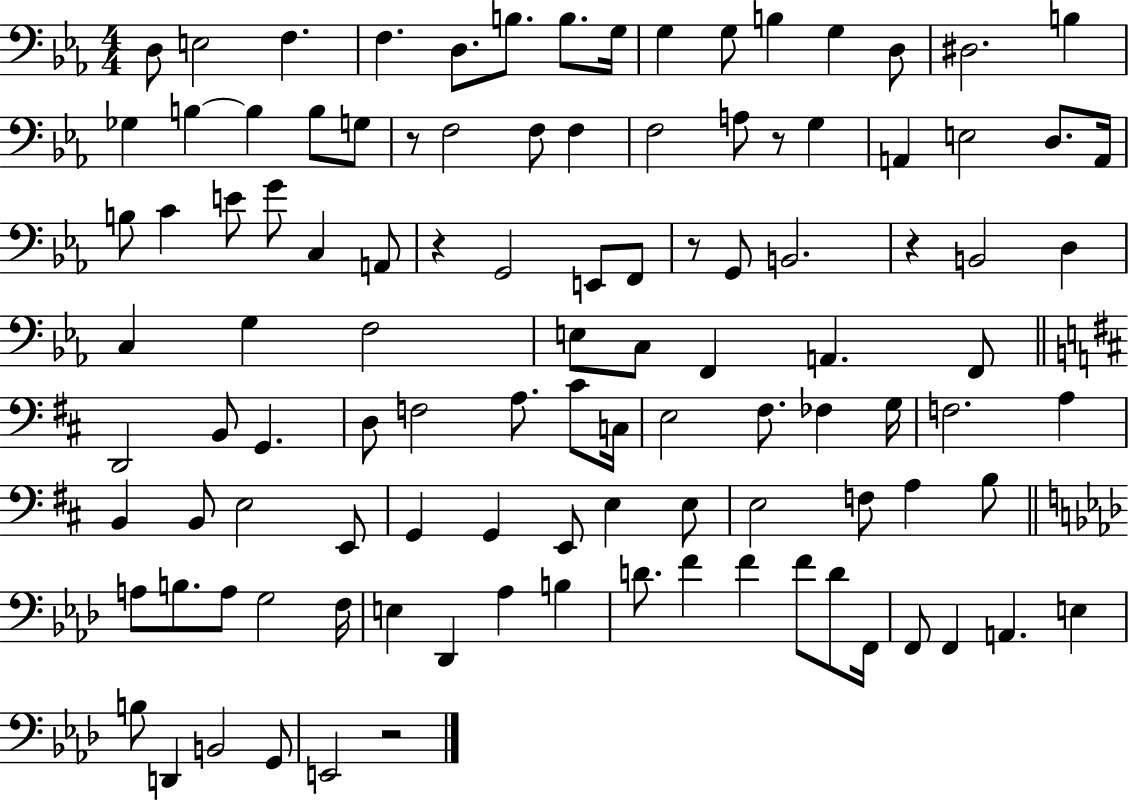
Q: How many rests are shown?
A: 6